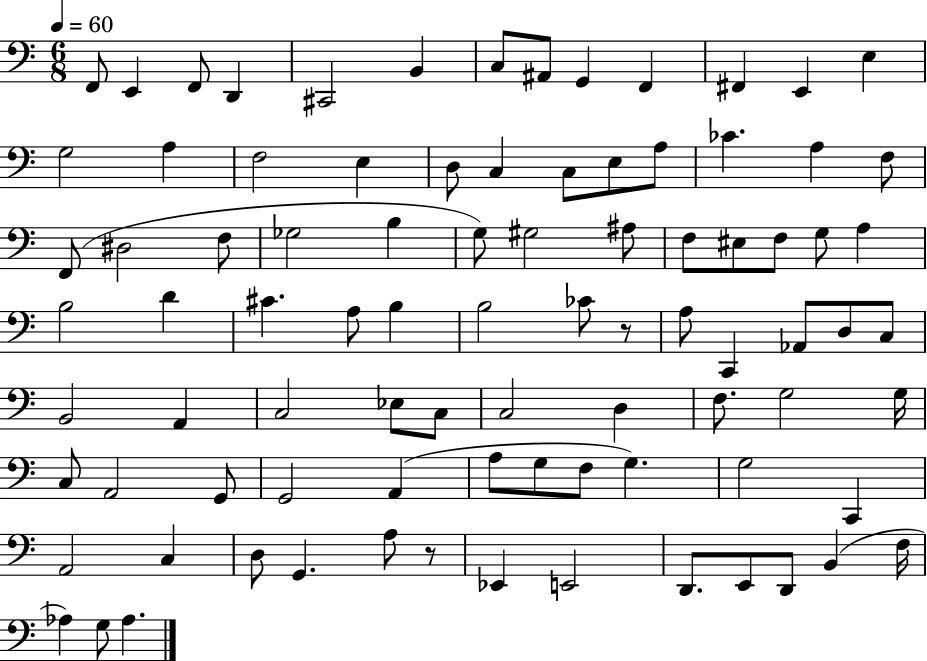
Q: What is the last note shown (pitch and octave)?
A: Ab3